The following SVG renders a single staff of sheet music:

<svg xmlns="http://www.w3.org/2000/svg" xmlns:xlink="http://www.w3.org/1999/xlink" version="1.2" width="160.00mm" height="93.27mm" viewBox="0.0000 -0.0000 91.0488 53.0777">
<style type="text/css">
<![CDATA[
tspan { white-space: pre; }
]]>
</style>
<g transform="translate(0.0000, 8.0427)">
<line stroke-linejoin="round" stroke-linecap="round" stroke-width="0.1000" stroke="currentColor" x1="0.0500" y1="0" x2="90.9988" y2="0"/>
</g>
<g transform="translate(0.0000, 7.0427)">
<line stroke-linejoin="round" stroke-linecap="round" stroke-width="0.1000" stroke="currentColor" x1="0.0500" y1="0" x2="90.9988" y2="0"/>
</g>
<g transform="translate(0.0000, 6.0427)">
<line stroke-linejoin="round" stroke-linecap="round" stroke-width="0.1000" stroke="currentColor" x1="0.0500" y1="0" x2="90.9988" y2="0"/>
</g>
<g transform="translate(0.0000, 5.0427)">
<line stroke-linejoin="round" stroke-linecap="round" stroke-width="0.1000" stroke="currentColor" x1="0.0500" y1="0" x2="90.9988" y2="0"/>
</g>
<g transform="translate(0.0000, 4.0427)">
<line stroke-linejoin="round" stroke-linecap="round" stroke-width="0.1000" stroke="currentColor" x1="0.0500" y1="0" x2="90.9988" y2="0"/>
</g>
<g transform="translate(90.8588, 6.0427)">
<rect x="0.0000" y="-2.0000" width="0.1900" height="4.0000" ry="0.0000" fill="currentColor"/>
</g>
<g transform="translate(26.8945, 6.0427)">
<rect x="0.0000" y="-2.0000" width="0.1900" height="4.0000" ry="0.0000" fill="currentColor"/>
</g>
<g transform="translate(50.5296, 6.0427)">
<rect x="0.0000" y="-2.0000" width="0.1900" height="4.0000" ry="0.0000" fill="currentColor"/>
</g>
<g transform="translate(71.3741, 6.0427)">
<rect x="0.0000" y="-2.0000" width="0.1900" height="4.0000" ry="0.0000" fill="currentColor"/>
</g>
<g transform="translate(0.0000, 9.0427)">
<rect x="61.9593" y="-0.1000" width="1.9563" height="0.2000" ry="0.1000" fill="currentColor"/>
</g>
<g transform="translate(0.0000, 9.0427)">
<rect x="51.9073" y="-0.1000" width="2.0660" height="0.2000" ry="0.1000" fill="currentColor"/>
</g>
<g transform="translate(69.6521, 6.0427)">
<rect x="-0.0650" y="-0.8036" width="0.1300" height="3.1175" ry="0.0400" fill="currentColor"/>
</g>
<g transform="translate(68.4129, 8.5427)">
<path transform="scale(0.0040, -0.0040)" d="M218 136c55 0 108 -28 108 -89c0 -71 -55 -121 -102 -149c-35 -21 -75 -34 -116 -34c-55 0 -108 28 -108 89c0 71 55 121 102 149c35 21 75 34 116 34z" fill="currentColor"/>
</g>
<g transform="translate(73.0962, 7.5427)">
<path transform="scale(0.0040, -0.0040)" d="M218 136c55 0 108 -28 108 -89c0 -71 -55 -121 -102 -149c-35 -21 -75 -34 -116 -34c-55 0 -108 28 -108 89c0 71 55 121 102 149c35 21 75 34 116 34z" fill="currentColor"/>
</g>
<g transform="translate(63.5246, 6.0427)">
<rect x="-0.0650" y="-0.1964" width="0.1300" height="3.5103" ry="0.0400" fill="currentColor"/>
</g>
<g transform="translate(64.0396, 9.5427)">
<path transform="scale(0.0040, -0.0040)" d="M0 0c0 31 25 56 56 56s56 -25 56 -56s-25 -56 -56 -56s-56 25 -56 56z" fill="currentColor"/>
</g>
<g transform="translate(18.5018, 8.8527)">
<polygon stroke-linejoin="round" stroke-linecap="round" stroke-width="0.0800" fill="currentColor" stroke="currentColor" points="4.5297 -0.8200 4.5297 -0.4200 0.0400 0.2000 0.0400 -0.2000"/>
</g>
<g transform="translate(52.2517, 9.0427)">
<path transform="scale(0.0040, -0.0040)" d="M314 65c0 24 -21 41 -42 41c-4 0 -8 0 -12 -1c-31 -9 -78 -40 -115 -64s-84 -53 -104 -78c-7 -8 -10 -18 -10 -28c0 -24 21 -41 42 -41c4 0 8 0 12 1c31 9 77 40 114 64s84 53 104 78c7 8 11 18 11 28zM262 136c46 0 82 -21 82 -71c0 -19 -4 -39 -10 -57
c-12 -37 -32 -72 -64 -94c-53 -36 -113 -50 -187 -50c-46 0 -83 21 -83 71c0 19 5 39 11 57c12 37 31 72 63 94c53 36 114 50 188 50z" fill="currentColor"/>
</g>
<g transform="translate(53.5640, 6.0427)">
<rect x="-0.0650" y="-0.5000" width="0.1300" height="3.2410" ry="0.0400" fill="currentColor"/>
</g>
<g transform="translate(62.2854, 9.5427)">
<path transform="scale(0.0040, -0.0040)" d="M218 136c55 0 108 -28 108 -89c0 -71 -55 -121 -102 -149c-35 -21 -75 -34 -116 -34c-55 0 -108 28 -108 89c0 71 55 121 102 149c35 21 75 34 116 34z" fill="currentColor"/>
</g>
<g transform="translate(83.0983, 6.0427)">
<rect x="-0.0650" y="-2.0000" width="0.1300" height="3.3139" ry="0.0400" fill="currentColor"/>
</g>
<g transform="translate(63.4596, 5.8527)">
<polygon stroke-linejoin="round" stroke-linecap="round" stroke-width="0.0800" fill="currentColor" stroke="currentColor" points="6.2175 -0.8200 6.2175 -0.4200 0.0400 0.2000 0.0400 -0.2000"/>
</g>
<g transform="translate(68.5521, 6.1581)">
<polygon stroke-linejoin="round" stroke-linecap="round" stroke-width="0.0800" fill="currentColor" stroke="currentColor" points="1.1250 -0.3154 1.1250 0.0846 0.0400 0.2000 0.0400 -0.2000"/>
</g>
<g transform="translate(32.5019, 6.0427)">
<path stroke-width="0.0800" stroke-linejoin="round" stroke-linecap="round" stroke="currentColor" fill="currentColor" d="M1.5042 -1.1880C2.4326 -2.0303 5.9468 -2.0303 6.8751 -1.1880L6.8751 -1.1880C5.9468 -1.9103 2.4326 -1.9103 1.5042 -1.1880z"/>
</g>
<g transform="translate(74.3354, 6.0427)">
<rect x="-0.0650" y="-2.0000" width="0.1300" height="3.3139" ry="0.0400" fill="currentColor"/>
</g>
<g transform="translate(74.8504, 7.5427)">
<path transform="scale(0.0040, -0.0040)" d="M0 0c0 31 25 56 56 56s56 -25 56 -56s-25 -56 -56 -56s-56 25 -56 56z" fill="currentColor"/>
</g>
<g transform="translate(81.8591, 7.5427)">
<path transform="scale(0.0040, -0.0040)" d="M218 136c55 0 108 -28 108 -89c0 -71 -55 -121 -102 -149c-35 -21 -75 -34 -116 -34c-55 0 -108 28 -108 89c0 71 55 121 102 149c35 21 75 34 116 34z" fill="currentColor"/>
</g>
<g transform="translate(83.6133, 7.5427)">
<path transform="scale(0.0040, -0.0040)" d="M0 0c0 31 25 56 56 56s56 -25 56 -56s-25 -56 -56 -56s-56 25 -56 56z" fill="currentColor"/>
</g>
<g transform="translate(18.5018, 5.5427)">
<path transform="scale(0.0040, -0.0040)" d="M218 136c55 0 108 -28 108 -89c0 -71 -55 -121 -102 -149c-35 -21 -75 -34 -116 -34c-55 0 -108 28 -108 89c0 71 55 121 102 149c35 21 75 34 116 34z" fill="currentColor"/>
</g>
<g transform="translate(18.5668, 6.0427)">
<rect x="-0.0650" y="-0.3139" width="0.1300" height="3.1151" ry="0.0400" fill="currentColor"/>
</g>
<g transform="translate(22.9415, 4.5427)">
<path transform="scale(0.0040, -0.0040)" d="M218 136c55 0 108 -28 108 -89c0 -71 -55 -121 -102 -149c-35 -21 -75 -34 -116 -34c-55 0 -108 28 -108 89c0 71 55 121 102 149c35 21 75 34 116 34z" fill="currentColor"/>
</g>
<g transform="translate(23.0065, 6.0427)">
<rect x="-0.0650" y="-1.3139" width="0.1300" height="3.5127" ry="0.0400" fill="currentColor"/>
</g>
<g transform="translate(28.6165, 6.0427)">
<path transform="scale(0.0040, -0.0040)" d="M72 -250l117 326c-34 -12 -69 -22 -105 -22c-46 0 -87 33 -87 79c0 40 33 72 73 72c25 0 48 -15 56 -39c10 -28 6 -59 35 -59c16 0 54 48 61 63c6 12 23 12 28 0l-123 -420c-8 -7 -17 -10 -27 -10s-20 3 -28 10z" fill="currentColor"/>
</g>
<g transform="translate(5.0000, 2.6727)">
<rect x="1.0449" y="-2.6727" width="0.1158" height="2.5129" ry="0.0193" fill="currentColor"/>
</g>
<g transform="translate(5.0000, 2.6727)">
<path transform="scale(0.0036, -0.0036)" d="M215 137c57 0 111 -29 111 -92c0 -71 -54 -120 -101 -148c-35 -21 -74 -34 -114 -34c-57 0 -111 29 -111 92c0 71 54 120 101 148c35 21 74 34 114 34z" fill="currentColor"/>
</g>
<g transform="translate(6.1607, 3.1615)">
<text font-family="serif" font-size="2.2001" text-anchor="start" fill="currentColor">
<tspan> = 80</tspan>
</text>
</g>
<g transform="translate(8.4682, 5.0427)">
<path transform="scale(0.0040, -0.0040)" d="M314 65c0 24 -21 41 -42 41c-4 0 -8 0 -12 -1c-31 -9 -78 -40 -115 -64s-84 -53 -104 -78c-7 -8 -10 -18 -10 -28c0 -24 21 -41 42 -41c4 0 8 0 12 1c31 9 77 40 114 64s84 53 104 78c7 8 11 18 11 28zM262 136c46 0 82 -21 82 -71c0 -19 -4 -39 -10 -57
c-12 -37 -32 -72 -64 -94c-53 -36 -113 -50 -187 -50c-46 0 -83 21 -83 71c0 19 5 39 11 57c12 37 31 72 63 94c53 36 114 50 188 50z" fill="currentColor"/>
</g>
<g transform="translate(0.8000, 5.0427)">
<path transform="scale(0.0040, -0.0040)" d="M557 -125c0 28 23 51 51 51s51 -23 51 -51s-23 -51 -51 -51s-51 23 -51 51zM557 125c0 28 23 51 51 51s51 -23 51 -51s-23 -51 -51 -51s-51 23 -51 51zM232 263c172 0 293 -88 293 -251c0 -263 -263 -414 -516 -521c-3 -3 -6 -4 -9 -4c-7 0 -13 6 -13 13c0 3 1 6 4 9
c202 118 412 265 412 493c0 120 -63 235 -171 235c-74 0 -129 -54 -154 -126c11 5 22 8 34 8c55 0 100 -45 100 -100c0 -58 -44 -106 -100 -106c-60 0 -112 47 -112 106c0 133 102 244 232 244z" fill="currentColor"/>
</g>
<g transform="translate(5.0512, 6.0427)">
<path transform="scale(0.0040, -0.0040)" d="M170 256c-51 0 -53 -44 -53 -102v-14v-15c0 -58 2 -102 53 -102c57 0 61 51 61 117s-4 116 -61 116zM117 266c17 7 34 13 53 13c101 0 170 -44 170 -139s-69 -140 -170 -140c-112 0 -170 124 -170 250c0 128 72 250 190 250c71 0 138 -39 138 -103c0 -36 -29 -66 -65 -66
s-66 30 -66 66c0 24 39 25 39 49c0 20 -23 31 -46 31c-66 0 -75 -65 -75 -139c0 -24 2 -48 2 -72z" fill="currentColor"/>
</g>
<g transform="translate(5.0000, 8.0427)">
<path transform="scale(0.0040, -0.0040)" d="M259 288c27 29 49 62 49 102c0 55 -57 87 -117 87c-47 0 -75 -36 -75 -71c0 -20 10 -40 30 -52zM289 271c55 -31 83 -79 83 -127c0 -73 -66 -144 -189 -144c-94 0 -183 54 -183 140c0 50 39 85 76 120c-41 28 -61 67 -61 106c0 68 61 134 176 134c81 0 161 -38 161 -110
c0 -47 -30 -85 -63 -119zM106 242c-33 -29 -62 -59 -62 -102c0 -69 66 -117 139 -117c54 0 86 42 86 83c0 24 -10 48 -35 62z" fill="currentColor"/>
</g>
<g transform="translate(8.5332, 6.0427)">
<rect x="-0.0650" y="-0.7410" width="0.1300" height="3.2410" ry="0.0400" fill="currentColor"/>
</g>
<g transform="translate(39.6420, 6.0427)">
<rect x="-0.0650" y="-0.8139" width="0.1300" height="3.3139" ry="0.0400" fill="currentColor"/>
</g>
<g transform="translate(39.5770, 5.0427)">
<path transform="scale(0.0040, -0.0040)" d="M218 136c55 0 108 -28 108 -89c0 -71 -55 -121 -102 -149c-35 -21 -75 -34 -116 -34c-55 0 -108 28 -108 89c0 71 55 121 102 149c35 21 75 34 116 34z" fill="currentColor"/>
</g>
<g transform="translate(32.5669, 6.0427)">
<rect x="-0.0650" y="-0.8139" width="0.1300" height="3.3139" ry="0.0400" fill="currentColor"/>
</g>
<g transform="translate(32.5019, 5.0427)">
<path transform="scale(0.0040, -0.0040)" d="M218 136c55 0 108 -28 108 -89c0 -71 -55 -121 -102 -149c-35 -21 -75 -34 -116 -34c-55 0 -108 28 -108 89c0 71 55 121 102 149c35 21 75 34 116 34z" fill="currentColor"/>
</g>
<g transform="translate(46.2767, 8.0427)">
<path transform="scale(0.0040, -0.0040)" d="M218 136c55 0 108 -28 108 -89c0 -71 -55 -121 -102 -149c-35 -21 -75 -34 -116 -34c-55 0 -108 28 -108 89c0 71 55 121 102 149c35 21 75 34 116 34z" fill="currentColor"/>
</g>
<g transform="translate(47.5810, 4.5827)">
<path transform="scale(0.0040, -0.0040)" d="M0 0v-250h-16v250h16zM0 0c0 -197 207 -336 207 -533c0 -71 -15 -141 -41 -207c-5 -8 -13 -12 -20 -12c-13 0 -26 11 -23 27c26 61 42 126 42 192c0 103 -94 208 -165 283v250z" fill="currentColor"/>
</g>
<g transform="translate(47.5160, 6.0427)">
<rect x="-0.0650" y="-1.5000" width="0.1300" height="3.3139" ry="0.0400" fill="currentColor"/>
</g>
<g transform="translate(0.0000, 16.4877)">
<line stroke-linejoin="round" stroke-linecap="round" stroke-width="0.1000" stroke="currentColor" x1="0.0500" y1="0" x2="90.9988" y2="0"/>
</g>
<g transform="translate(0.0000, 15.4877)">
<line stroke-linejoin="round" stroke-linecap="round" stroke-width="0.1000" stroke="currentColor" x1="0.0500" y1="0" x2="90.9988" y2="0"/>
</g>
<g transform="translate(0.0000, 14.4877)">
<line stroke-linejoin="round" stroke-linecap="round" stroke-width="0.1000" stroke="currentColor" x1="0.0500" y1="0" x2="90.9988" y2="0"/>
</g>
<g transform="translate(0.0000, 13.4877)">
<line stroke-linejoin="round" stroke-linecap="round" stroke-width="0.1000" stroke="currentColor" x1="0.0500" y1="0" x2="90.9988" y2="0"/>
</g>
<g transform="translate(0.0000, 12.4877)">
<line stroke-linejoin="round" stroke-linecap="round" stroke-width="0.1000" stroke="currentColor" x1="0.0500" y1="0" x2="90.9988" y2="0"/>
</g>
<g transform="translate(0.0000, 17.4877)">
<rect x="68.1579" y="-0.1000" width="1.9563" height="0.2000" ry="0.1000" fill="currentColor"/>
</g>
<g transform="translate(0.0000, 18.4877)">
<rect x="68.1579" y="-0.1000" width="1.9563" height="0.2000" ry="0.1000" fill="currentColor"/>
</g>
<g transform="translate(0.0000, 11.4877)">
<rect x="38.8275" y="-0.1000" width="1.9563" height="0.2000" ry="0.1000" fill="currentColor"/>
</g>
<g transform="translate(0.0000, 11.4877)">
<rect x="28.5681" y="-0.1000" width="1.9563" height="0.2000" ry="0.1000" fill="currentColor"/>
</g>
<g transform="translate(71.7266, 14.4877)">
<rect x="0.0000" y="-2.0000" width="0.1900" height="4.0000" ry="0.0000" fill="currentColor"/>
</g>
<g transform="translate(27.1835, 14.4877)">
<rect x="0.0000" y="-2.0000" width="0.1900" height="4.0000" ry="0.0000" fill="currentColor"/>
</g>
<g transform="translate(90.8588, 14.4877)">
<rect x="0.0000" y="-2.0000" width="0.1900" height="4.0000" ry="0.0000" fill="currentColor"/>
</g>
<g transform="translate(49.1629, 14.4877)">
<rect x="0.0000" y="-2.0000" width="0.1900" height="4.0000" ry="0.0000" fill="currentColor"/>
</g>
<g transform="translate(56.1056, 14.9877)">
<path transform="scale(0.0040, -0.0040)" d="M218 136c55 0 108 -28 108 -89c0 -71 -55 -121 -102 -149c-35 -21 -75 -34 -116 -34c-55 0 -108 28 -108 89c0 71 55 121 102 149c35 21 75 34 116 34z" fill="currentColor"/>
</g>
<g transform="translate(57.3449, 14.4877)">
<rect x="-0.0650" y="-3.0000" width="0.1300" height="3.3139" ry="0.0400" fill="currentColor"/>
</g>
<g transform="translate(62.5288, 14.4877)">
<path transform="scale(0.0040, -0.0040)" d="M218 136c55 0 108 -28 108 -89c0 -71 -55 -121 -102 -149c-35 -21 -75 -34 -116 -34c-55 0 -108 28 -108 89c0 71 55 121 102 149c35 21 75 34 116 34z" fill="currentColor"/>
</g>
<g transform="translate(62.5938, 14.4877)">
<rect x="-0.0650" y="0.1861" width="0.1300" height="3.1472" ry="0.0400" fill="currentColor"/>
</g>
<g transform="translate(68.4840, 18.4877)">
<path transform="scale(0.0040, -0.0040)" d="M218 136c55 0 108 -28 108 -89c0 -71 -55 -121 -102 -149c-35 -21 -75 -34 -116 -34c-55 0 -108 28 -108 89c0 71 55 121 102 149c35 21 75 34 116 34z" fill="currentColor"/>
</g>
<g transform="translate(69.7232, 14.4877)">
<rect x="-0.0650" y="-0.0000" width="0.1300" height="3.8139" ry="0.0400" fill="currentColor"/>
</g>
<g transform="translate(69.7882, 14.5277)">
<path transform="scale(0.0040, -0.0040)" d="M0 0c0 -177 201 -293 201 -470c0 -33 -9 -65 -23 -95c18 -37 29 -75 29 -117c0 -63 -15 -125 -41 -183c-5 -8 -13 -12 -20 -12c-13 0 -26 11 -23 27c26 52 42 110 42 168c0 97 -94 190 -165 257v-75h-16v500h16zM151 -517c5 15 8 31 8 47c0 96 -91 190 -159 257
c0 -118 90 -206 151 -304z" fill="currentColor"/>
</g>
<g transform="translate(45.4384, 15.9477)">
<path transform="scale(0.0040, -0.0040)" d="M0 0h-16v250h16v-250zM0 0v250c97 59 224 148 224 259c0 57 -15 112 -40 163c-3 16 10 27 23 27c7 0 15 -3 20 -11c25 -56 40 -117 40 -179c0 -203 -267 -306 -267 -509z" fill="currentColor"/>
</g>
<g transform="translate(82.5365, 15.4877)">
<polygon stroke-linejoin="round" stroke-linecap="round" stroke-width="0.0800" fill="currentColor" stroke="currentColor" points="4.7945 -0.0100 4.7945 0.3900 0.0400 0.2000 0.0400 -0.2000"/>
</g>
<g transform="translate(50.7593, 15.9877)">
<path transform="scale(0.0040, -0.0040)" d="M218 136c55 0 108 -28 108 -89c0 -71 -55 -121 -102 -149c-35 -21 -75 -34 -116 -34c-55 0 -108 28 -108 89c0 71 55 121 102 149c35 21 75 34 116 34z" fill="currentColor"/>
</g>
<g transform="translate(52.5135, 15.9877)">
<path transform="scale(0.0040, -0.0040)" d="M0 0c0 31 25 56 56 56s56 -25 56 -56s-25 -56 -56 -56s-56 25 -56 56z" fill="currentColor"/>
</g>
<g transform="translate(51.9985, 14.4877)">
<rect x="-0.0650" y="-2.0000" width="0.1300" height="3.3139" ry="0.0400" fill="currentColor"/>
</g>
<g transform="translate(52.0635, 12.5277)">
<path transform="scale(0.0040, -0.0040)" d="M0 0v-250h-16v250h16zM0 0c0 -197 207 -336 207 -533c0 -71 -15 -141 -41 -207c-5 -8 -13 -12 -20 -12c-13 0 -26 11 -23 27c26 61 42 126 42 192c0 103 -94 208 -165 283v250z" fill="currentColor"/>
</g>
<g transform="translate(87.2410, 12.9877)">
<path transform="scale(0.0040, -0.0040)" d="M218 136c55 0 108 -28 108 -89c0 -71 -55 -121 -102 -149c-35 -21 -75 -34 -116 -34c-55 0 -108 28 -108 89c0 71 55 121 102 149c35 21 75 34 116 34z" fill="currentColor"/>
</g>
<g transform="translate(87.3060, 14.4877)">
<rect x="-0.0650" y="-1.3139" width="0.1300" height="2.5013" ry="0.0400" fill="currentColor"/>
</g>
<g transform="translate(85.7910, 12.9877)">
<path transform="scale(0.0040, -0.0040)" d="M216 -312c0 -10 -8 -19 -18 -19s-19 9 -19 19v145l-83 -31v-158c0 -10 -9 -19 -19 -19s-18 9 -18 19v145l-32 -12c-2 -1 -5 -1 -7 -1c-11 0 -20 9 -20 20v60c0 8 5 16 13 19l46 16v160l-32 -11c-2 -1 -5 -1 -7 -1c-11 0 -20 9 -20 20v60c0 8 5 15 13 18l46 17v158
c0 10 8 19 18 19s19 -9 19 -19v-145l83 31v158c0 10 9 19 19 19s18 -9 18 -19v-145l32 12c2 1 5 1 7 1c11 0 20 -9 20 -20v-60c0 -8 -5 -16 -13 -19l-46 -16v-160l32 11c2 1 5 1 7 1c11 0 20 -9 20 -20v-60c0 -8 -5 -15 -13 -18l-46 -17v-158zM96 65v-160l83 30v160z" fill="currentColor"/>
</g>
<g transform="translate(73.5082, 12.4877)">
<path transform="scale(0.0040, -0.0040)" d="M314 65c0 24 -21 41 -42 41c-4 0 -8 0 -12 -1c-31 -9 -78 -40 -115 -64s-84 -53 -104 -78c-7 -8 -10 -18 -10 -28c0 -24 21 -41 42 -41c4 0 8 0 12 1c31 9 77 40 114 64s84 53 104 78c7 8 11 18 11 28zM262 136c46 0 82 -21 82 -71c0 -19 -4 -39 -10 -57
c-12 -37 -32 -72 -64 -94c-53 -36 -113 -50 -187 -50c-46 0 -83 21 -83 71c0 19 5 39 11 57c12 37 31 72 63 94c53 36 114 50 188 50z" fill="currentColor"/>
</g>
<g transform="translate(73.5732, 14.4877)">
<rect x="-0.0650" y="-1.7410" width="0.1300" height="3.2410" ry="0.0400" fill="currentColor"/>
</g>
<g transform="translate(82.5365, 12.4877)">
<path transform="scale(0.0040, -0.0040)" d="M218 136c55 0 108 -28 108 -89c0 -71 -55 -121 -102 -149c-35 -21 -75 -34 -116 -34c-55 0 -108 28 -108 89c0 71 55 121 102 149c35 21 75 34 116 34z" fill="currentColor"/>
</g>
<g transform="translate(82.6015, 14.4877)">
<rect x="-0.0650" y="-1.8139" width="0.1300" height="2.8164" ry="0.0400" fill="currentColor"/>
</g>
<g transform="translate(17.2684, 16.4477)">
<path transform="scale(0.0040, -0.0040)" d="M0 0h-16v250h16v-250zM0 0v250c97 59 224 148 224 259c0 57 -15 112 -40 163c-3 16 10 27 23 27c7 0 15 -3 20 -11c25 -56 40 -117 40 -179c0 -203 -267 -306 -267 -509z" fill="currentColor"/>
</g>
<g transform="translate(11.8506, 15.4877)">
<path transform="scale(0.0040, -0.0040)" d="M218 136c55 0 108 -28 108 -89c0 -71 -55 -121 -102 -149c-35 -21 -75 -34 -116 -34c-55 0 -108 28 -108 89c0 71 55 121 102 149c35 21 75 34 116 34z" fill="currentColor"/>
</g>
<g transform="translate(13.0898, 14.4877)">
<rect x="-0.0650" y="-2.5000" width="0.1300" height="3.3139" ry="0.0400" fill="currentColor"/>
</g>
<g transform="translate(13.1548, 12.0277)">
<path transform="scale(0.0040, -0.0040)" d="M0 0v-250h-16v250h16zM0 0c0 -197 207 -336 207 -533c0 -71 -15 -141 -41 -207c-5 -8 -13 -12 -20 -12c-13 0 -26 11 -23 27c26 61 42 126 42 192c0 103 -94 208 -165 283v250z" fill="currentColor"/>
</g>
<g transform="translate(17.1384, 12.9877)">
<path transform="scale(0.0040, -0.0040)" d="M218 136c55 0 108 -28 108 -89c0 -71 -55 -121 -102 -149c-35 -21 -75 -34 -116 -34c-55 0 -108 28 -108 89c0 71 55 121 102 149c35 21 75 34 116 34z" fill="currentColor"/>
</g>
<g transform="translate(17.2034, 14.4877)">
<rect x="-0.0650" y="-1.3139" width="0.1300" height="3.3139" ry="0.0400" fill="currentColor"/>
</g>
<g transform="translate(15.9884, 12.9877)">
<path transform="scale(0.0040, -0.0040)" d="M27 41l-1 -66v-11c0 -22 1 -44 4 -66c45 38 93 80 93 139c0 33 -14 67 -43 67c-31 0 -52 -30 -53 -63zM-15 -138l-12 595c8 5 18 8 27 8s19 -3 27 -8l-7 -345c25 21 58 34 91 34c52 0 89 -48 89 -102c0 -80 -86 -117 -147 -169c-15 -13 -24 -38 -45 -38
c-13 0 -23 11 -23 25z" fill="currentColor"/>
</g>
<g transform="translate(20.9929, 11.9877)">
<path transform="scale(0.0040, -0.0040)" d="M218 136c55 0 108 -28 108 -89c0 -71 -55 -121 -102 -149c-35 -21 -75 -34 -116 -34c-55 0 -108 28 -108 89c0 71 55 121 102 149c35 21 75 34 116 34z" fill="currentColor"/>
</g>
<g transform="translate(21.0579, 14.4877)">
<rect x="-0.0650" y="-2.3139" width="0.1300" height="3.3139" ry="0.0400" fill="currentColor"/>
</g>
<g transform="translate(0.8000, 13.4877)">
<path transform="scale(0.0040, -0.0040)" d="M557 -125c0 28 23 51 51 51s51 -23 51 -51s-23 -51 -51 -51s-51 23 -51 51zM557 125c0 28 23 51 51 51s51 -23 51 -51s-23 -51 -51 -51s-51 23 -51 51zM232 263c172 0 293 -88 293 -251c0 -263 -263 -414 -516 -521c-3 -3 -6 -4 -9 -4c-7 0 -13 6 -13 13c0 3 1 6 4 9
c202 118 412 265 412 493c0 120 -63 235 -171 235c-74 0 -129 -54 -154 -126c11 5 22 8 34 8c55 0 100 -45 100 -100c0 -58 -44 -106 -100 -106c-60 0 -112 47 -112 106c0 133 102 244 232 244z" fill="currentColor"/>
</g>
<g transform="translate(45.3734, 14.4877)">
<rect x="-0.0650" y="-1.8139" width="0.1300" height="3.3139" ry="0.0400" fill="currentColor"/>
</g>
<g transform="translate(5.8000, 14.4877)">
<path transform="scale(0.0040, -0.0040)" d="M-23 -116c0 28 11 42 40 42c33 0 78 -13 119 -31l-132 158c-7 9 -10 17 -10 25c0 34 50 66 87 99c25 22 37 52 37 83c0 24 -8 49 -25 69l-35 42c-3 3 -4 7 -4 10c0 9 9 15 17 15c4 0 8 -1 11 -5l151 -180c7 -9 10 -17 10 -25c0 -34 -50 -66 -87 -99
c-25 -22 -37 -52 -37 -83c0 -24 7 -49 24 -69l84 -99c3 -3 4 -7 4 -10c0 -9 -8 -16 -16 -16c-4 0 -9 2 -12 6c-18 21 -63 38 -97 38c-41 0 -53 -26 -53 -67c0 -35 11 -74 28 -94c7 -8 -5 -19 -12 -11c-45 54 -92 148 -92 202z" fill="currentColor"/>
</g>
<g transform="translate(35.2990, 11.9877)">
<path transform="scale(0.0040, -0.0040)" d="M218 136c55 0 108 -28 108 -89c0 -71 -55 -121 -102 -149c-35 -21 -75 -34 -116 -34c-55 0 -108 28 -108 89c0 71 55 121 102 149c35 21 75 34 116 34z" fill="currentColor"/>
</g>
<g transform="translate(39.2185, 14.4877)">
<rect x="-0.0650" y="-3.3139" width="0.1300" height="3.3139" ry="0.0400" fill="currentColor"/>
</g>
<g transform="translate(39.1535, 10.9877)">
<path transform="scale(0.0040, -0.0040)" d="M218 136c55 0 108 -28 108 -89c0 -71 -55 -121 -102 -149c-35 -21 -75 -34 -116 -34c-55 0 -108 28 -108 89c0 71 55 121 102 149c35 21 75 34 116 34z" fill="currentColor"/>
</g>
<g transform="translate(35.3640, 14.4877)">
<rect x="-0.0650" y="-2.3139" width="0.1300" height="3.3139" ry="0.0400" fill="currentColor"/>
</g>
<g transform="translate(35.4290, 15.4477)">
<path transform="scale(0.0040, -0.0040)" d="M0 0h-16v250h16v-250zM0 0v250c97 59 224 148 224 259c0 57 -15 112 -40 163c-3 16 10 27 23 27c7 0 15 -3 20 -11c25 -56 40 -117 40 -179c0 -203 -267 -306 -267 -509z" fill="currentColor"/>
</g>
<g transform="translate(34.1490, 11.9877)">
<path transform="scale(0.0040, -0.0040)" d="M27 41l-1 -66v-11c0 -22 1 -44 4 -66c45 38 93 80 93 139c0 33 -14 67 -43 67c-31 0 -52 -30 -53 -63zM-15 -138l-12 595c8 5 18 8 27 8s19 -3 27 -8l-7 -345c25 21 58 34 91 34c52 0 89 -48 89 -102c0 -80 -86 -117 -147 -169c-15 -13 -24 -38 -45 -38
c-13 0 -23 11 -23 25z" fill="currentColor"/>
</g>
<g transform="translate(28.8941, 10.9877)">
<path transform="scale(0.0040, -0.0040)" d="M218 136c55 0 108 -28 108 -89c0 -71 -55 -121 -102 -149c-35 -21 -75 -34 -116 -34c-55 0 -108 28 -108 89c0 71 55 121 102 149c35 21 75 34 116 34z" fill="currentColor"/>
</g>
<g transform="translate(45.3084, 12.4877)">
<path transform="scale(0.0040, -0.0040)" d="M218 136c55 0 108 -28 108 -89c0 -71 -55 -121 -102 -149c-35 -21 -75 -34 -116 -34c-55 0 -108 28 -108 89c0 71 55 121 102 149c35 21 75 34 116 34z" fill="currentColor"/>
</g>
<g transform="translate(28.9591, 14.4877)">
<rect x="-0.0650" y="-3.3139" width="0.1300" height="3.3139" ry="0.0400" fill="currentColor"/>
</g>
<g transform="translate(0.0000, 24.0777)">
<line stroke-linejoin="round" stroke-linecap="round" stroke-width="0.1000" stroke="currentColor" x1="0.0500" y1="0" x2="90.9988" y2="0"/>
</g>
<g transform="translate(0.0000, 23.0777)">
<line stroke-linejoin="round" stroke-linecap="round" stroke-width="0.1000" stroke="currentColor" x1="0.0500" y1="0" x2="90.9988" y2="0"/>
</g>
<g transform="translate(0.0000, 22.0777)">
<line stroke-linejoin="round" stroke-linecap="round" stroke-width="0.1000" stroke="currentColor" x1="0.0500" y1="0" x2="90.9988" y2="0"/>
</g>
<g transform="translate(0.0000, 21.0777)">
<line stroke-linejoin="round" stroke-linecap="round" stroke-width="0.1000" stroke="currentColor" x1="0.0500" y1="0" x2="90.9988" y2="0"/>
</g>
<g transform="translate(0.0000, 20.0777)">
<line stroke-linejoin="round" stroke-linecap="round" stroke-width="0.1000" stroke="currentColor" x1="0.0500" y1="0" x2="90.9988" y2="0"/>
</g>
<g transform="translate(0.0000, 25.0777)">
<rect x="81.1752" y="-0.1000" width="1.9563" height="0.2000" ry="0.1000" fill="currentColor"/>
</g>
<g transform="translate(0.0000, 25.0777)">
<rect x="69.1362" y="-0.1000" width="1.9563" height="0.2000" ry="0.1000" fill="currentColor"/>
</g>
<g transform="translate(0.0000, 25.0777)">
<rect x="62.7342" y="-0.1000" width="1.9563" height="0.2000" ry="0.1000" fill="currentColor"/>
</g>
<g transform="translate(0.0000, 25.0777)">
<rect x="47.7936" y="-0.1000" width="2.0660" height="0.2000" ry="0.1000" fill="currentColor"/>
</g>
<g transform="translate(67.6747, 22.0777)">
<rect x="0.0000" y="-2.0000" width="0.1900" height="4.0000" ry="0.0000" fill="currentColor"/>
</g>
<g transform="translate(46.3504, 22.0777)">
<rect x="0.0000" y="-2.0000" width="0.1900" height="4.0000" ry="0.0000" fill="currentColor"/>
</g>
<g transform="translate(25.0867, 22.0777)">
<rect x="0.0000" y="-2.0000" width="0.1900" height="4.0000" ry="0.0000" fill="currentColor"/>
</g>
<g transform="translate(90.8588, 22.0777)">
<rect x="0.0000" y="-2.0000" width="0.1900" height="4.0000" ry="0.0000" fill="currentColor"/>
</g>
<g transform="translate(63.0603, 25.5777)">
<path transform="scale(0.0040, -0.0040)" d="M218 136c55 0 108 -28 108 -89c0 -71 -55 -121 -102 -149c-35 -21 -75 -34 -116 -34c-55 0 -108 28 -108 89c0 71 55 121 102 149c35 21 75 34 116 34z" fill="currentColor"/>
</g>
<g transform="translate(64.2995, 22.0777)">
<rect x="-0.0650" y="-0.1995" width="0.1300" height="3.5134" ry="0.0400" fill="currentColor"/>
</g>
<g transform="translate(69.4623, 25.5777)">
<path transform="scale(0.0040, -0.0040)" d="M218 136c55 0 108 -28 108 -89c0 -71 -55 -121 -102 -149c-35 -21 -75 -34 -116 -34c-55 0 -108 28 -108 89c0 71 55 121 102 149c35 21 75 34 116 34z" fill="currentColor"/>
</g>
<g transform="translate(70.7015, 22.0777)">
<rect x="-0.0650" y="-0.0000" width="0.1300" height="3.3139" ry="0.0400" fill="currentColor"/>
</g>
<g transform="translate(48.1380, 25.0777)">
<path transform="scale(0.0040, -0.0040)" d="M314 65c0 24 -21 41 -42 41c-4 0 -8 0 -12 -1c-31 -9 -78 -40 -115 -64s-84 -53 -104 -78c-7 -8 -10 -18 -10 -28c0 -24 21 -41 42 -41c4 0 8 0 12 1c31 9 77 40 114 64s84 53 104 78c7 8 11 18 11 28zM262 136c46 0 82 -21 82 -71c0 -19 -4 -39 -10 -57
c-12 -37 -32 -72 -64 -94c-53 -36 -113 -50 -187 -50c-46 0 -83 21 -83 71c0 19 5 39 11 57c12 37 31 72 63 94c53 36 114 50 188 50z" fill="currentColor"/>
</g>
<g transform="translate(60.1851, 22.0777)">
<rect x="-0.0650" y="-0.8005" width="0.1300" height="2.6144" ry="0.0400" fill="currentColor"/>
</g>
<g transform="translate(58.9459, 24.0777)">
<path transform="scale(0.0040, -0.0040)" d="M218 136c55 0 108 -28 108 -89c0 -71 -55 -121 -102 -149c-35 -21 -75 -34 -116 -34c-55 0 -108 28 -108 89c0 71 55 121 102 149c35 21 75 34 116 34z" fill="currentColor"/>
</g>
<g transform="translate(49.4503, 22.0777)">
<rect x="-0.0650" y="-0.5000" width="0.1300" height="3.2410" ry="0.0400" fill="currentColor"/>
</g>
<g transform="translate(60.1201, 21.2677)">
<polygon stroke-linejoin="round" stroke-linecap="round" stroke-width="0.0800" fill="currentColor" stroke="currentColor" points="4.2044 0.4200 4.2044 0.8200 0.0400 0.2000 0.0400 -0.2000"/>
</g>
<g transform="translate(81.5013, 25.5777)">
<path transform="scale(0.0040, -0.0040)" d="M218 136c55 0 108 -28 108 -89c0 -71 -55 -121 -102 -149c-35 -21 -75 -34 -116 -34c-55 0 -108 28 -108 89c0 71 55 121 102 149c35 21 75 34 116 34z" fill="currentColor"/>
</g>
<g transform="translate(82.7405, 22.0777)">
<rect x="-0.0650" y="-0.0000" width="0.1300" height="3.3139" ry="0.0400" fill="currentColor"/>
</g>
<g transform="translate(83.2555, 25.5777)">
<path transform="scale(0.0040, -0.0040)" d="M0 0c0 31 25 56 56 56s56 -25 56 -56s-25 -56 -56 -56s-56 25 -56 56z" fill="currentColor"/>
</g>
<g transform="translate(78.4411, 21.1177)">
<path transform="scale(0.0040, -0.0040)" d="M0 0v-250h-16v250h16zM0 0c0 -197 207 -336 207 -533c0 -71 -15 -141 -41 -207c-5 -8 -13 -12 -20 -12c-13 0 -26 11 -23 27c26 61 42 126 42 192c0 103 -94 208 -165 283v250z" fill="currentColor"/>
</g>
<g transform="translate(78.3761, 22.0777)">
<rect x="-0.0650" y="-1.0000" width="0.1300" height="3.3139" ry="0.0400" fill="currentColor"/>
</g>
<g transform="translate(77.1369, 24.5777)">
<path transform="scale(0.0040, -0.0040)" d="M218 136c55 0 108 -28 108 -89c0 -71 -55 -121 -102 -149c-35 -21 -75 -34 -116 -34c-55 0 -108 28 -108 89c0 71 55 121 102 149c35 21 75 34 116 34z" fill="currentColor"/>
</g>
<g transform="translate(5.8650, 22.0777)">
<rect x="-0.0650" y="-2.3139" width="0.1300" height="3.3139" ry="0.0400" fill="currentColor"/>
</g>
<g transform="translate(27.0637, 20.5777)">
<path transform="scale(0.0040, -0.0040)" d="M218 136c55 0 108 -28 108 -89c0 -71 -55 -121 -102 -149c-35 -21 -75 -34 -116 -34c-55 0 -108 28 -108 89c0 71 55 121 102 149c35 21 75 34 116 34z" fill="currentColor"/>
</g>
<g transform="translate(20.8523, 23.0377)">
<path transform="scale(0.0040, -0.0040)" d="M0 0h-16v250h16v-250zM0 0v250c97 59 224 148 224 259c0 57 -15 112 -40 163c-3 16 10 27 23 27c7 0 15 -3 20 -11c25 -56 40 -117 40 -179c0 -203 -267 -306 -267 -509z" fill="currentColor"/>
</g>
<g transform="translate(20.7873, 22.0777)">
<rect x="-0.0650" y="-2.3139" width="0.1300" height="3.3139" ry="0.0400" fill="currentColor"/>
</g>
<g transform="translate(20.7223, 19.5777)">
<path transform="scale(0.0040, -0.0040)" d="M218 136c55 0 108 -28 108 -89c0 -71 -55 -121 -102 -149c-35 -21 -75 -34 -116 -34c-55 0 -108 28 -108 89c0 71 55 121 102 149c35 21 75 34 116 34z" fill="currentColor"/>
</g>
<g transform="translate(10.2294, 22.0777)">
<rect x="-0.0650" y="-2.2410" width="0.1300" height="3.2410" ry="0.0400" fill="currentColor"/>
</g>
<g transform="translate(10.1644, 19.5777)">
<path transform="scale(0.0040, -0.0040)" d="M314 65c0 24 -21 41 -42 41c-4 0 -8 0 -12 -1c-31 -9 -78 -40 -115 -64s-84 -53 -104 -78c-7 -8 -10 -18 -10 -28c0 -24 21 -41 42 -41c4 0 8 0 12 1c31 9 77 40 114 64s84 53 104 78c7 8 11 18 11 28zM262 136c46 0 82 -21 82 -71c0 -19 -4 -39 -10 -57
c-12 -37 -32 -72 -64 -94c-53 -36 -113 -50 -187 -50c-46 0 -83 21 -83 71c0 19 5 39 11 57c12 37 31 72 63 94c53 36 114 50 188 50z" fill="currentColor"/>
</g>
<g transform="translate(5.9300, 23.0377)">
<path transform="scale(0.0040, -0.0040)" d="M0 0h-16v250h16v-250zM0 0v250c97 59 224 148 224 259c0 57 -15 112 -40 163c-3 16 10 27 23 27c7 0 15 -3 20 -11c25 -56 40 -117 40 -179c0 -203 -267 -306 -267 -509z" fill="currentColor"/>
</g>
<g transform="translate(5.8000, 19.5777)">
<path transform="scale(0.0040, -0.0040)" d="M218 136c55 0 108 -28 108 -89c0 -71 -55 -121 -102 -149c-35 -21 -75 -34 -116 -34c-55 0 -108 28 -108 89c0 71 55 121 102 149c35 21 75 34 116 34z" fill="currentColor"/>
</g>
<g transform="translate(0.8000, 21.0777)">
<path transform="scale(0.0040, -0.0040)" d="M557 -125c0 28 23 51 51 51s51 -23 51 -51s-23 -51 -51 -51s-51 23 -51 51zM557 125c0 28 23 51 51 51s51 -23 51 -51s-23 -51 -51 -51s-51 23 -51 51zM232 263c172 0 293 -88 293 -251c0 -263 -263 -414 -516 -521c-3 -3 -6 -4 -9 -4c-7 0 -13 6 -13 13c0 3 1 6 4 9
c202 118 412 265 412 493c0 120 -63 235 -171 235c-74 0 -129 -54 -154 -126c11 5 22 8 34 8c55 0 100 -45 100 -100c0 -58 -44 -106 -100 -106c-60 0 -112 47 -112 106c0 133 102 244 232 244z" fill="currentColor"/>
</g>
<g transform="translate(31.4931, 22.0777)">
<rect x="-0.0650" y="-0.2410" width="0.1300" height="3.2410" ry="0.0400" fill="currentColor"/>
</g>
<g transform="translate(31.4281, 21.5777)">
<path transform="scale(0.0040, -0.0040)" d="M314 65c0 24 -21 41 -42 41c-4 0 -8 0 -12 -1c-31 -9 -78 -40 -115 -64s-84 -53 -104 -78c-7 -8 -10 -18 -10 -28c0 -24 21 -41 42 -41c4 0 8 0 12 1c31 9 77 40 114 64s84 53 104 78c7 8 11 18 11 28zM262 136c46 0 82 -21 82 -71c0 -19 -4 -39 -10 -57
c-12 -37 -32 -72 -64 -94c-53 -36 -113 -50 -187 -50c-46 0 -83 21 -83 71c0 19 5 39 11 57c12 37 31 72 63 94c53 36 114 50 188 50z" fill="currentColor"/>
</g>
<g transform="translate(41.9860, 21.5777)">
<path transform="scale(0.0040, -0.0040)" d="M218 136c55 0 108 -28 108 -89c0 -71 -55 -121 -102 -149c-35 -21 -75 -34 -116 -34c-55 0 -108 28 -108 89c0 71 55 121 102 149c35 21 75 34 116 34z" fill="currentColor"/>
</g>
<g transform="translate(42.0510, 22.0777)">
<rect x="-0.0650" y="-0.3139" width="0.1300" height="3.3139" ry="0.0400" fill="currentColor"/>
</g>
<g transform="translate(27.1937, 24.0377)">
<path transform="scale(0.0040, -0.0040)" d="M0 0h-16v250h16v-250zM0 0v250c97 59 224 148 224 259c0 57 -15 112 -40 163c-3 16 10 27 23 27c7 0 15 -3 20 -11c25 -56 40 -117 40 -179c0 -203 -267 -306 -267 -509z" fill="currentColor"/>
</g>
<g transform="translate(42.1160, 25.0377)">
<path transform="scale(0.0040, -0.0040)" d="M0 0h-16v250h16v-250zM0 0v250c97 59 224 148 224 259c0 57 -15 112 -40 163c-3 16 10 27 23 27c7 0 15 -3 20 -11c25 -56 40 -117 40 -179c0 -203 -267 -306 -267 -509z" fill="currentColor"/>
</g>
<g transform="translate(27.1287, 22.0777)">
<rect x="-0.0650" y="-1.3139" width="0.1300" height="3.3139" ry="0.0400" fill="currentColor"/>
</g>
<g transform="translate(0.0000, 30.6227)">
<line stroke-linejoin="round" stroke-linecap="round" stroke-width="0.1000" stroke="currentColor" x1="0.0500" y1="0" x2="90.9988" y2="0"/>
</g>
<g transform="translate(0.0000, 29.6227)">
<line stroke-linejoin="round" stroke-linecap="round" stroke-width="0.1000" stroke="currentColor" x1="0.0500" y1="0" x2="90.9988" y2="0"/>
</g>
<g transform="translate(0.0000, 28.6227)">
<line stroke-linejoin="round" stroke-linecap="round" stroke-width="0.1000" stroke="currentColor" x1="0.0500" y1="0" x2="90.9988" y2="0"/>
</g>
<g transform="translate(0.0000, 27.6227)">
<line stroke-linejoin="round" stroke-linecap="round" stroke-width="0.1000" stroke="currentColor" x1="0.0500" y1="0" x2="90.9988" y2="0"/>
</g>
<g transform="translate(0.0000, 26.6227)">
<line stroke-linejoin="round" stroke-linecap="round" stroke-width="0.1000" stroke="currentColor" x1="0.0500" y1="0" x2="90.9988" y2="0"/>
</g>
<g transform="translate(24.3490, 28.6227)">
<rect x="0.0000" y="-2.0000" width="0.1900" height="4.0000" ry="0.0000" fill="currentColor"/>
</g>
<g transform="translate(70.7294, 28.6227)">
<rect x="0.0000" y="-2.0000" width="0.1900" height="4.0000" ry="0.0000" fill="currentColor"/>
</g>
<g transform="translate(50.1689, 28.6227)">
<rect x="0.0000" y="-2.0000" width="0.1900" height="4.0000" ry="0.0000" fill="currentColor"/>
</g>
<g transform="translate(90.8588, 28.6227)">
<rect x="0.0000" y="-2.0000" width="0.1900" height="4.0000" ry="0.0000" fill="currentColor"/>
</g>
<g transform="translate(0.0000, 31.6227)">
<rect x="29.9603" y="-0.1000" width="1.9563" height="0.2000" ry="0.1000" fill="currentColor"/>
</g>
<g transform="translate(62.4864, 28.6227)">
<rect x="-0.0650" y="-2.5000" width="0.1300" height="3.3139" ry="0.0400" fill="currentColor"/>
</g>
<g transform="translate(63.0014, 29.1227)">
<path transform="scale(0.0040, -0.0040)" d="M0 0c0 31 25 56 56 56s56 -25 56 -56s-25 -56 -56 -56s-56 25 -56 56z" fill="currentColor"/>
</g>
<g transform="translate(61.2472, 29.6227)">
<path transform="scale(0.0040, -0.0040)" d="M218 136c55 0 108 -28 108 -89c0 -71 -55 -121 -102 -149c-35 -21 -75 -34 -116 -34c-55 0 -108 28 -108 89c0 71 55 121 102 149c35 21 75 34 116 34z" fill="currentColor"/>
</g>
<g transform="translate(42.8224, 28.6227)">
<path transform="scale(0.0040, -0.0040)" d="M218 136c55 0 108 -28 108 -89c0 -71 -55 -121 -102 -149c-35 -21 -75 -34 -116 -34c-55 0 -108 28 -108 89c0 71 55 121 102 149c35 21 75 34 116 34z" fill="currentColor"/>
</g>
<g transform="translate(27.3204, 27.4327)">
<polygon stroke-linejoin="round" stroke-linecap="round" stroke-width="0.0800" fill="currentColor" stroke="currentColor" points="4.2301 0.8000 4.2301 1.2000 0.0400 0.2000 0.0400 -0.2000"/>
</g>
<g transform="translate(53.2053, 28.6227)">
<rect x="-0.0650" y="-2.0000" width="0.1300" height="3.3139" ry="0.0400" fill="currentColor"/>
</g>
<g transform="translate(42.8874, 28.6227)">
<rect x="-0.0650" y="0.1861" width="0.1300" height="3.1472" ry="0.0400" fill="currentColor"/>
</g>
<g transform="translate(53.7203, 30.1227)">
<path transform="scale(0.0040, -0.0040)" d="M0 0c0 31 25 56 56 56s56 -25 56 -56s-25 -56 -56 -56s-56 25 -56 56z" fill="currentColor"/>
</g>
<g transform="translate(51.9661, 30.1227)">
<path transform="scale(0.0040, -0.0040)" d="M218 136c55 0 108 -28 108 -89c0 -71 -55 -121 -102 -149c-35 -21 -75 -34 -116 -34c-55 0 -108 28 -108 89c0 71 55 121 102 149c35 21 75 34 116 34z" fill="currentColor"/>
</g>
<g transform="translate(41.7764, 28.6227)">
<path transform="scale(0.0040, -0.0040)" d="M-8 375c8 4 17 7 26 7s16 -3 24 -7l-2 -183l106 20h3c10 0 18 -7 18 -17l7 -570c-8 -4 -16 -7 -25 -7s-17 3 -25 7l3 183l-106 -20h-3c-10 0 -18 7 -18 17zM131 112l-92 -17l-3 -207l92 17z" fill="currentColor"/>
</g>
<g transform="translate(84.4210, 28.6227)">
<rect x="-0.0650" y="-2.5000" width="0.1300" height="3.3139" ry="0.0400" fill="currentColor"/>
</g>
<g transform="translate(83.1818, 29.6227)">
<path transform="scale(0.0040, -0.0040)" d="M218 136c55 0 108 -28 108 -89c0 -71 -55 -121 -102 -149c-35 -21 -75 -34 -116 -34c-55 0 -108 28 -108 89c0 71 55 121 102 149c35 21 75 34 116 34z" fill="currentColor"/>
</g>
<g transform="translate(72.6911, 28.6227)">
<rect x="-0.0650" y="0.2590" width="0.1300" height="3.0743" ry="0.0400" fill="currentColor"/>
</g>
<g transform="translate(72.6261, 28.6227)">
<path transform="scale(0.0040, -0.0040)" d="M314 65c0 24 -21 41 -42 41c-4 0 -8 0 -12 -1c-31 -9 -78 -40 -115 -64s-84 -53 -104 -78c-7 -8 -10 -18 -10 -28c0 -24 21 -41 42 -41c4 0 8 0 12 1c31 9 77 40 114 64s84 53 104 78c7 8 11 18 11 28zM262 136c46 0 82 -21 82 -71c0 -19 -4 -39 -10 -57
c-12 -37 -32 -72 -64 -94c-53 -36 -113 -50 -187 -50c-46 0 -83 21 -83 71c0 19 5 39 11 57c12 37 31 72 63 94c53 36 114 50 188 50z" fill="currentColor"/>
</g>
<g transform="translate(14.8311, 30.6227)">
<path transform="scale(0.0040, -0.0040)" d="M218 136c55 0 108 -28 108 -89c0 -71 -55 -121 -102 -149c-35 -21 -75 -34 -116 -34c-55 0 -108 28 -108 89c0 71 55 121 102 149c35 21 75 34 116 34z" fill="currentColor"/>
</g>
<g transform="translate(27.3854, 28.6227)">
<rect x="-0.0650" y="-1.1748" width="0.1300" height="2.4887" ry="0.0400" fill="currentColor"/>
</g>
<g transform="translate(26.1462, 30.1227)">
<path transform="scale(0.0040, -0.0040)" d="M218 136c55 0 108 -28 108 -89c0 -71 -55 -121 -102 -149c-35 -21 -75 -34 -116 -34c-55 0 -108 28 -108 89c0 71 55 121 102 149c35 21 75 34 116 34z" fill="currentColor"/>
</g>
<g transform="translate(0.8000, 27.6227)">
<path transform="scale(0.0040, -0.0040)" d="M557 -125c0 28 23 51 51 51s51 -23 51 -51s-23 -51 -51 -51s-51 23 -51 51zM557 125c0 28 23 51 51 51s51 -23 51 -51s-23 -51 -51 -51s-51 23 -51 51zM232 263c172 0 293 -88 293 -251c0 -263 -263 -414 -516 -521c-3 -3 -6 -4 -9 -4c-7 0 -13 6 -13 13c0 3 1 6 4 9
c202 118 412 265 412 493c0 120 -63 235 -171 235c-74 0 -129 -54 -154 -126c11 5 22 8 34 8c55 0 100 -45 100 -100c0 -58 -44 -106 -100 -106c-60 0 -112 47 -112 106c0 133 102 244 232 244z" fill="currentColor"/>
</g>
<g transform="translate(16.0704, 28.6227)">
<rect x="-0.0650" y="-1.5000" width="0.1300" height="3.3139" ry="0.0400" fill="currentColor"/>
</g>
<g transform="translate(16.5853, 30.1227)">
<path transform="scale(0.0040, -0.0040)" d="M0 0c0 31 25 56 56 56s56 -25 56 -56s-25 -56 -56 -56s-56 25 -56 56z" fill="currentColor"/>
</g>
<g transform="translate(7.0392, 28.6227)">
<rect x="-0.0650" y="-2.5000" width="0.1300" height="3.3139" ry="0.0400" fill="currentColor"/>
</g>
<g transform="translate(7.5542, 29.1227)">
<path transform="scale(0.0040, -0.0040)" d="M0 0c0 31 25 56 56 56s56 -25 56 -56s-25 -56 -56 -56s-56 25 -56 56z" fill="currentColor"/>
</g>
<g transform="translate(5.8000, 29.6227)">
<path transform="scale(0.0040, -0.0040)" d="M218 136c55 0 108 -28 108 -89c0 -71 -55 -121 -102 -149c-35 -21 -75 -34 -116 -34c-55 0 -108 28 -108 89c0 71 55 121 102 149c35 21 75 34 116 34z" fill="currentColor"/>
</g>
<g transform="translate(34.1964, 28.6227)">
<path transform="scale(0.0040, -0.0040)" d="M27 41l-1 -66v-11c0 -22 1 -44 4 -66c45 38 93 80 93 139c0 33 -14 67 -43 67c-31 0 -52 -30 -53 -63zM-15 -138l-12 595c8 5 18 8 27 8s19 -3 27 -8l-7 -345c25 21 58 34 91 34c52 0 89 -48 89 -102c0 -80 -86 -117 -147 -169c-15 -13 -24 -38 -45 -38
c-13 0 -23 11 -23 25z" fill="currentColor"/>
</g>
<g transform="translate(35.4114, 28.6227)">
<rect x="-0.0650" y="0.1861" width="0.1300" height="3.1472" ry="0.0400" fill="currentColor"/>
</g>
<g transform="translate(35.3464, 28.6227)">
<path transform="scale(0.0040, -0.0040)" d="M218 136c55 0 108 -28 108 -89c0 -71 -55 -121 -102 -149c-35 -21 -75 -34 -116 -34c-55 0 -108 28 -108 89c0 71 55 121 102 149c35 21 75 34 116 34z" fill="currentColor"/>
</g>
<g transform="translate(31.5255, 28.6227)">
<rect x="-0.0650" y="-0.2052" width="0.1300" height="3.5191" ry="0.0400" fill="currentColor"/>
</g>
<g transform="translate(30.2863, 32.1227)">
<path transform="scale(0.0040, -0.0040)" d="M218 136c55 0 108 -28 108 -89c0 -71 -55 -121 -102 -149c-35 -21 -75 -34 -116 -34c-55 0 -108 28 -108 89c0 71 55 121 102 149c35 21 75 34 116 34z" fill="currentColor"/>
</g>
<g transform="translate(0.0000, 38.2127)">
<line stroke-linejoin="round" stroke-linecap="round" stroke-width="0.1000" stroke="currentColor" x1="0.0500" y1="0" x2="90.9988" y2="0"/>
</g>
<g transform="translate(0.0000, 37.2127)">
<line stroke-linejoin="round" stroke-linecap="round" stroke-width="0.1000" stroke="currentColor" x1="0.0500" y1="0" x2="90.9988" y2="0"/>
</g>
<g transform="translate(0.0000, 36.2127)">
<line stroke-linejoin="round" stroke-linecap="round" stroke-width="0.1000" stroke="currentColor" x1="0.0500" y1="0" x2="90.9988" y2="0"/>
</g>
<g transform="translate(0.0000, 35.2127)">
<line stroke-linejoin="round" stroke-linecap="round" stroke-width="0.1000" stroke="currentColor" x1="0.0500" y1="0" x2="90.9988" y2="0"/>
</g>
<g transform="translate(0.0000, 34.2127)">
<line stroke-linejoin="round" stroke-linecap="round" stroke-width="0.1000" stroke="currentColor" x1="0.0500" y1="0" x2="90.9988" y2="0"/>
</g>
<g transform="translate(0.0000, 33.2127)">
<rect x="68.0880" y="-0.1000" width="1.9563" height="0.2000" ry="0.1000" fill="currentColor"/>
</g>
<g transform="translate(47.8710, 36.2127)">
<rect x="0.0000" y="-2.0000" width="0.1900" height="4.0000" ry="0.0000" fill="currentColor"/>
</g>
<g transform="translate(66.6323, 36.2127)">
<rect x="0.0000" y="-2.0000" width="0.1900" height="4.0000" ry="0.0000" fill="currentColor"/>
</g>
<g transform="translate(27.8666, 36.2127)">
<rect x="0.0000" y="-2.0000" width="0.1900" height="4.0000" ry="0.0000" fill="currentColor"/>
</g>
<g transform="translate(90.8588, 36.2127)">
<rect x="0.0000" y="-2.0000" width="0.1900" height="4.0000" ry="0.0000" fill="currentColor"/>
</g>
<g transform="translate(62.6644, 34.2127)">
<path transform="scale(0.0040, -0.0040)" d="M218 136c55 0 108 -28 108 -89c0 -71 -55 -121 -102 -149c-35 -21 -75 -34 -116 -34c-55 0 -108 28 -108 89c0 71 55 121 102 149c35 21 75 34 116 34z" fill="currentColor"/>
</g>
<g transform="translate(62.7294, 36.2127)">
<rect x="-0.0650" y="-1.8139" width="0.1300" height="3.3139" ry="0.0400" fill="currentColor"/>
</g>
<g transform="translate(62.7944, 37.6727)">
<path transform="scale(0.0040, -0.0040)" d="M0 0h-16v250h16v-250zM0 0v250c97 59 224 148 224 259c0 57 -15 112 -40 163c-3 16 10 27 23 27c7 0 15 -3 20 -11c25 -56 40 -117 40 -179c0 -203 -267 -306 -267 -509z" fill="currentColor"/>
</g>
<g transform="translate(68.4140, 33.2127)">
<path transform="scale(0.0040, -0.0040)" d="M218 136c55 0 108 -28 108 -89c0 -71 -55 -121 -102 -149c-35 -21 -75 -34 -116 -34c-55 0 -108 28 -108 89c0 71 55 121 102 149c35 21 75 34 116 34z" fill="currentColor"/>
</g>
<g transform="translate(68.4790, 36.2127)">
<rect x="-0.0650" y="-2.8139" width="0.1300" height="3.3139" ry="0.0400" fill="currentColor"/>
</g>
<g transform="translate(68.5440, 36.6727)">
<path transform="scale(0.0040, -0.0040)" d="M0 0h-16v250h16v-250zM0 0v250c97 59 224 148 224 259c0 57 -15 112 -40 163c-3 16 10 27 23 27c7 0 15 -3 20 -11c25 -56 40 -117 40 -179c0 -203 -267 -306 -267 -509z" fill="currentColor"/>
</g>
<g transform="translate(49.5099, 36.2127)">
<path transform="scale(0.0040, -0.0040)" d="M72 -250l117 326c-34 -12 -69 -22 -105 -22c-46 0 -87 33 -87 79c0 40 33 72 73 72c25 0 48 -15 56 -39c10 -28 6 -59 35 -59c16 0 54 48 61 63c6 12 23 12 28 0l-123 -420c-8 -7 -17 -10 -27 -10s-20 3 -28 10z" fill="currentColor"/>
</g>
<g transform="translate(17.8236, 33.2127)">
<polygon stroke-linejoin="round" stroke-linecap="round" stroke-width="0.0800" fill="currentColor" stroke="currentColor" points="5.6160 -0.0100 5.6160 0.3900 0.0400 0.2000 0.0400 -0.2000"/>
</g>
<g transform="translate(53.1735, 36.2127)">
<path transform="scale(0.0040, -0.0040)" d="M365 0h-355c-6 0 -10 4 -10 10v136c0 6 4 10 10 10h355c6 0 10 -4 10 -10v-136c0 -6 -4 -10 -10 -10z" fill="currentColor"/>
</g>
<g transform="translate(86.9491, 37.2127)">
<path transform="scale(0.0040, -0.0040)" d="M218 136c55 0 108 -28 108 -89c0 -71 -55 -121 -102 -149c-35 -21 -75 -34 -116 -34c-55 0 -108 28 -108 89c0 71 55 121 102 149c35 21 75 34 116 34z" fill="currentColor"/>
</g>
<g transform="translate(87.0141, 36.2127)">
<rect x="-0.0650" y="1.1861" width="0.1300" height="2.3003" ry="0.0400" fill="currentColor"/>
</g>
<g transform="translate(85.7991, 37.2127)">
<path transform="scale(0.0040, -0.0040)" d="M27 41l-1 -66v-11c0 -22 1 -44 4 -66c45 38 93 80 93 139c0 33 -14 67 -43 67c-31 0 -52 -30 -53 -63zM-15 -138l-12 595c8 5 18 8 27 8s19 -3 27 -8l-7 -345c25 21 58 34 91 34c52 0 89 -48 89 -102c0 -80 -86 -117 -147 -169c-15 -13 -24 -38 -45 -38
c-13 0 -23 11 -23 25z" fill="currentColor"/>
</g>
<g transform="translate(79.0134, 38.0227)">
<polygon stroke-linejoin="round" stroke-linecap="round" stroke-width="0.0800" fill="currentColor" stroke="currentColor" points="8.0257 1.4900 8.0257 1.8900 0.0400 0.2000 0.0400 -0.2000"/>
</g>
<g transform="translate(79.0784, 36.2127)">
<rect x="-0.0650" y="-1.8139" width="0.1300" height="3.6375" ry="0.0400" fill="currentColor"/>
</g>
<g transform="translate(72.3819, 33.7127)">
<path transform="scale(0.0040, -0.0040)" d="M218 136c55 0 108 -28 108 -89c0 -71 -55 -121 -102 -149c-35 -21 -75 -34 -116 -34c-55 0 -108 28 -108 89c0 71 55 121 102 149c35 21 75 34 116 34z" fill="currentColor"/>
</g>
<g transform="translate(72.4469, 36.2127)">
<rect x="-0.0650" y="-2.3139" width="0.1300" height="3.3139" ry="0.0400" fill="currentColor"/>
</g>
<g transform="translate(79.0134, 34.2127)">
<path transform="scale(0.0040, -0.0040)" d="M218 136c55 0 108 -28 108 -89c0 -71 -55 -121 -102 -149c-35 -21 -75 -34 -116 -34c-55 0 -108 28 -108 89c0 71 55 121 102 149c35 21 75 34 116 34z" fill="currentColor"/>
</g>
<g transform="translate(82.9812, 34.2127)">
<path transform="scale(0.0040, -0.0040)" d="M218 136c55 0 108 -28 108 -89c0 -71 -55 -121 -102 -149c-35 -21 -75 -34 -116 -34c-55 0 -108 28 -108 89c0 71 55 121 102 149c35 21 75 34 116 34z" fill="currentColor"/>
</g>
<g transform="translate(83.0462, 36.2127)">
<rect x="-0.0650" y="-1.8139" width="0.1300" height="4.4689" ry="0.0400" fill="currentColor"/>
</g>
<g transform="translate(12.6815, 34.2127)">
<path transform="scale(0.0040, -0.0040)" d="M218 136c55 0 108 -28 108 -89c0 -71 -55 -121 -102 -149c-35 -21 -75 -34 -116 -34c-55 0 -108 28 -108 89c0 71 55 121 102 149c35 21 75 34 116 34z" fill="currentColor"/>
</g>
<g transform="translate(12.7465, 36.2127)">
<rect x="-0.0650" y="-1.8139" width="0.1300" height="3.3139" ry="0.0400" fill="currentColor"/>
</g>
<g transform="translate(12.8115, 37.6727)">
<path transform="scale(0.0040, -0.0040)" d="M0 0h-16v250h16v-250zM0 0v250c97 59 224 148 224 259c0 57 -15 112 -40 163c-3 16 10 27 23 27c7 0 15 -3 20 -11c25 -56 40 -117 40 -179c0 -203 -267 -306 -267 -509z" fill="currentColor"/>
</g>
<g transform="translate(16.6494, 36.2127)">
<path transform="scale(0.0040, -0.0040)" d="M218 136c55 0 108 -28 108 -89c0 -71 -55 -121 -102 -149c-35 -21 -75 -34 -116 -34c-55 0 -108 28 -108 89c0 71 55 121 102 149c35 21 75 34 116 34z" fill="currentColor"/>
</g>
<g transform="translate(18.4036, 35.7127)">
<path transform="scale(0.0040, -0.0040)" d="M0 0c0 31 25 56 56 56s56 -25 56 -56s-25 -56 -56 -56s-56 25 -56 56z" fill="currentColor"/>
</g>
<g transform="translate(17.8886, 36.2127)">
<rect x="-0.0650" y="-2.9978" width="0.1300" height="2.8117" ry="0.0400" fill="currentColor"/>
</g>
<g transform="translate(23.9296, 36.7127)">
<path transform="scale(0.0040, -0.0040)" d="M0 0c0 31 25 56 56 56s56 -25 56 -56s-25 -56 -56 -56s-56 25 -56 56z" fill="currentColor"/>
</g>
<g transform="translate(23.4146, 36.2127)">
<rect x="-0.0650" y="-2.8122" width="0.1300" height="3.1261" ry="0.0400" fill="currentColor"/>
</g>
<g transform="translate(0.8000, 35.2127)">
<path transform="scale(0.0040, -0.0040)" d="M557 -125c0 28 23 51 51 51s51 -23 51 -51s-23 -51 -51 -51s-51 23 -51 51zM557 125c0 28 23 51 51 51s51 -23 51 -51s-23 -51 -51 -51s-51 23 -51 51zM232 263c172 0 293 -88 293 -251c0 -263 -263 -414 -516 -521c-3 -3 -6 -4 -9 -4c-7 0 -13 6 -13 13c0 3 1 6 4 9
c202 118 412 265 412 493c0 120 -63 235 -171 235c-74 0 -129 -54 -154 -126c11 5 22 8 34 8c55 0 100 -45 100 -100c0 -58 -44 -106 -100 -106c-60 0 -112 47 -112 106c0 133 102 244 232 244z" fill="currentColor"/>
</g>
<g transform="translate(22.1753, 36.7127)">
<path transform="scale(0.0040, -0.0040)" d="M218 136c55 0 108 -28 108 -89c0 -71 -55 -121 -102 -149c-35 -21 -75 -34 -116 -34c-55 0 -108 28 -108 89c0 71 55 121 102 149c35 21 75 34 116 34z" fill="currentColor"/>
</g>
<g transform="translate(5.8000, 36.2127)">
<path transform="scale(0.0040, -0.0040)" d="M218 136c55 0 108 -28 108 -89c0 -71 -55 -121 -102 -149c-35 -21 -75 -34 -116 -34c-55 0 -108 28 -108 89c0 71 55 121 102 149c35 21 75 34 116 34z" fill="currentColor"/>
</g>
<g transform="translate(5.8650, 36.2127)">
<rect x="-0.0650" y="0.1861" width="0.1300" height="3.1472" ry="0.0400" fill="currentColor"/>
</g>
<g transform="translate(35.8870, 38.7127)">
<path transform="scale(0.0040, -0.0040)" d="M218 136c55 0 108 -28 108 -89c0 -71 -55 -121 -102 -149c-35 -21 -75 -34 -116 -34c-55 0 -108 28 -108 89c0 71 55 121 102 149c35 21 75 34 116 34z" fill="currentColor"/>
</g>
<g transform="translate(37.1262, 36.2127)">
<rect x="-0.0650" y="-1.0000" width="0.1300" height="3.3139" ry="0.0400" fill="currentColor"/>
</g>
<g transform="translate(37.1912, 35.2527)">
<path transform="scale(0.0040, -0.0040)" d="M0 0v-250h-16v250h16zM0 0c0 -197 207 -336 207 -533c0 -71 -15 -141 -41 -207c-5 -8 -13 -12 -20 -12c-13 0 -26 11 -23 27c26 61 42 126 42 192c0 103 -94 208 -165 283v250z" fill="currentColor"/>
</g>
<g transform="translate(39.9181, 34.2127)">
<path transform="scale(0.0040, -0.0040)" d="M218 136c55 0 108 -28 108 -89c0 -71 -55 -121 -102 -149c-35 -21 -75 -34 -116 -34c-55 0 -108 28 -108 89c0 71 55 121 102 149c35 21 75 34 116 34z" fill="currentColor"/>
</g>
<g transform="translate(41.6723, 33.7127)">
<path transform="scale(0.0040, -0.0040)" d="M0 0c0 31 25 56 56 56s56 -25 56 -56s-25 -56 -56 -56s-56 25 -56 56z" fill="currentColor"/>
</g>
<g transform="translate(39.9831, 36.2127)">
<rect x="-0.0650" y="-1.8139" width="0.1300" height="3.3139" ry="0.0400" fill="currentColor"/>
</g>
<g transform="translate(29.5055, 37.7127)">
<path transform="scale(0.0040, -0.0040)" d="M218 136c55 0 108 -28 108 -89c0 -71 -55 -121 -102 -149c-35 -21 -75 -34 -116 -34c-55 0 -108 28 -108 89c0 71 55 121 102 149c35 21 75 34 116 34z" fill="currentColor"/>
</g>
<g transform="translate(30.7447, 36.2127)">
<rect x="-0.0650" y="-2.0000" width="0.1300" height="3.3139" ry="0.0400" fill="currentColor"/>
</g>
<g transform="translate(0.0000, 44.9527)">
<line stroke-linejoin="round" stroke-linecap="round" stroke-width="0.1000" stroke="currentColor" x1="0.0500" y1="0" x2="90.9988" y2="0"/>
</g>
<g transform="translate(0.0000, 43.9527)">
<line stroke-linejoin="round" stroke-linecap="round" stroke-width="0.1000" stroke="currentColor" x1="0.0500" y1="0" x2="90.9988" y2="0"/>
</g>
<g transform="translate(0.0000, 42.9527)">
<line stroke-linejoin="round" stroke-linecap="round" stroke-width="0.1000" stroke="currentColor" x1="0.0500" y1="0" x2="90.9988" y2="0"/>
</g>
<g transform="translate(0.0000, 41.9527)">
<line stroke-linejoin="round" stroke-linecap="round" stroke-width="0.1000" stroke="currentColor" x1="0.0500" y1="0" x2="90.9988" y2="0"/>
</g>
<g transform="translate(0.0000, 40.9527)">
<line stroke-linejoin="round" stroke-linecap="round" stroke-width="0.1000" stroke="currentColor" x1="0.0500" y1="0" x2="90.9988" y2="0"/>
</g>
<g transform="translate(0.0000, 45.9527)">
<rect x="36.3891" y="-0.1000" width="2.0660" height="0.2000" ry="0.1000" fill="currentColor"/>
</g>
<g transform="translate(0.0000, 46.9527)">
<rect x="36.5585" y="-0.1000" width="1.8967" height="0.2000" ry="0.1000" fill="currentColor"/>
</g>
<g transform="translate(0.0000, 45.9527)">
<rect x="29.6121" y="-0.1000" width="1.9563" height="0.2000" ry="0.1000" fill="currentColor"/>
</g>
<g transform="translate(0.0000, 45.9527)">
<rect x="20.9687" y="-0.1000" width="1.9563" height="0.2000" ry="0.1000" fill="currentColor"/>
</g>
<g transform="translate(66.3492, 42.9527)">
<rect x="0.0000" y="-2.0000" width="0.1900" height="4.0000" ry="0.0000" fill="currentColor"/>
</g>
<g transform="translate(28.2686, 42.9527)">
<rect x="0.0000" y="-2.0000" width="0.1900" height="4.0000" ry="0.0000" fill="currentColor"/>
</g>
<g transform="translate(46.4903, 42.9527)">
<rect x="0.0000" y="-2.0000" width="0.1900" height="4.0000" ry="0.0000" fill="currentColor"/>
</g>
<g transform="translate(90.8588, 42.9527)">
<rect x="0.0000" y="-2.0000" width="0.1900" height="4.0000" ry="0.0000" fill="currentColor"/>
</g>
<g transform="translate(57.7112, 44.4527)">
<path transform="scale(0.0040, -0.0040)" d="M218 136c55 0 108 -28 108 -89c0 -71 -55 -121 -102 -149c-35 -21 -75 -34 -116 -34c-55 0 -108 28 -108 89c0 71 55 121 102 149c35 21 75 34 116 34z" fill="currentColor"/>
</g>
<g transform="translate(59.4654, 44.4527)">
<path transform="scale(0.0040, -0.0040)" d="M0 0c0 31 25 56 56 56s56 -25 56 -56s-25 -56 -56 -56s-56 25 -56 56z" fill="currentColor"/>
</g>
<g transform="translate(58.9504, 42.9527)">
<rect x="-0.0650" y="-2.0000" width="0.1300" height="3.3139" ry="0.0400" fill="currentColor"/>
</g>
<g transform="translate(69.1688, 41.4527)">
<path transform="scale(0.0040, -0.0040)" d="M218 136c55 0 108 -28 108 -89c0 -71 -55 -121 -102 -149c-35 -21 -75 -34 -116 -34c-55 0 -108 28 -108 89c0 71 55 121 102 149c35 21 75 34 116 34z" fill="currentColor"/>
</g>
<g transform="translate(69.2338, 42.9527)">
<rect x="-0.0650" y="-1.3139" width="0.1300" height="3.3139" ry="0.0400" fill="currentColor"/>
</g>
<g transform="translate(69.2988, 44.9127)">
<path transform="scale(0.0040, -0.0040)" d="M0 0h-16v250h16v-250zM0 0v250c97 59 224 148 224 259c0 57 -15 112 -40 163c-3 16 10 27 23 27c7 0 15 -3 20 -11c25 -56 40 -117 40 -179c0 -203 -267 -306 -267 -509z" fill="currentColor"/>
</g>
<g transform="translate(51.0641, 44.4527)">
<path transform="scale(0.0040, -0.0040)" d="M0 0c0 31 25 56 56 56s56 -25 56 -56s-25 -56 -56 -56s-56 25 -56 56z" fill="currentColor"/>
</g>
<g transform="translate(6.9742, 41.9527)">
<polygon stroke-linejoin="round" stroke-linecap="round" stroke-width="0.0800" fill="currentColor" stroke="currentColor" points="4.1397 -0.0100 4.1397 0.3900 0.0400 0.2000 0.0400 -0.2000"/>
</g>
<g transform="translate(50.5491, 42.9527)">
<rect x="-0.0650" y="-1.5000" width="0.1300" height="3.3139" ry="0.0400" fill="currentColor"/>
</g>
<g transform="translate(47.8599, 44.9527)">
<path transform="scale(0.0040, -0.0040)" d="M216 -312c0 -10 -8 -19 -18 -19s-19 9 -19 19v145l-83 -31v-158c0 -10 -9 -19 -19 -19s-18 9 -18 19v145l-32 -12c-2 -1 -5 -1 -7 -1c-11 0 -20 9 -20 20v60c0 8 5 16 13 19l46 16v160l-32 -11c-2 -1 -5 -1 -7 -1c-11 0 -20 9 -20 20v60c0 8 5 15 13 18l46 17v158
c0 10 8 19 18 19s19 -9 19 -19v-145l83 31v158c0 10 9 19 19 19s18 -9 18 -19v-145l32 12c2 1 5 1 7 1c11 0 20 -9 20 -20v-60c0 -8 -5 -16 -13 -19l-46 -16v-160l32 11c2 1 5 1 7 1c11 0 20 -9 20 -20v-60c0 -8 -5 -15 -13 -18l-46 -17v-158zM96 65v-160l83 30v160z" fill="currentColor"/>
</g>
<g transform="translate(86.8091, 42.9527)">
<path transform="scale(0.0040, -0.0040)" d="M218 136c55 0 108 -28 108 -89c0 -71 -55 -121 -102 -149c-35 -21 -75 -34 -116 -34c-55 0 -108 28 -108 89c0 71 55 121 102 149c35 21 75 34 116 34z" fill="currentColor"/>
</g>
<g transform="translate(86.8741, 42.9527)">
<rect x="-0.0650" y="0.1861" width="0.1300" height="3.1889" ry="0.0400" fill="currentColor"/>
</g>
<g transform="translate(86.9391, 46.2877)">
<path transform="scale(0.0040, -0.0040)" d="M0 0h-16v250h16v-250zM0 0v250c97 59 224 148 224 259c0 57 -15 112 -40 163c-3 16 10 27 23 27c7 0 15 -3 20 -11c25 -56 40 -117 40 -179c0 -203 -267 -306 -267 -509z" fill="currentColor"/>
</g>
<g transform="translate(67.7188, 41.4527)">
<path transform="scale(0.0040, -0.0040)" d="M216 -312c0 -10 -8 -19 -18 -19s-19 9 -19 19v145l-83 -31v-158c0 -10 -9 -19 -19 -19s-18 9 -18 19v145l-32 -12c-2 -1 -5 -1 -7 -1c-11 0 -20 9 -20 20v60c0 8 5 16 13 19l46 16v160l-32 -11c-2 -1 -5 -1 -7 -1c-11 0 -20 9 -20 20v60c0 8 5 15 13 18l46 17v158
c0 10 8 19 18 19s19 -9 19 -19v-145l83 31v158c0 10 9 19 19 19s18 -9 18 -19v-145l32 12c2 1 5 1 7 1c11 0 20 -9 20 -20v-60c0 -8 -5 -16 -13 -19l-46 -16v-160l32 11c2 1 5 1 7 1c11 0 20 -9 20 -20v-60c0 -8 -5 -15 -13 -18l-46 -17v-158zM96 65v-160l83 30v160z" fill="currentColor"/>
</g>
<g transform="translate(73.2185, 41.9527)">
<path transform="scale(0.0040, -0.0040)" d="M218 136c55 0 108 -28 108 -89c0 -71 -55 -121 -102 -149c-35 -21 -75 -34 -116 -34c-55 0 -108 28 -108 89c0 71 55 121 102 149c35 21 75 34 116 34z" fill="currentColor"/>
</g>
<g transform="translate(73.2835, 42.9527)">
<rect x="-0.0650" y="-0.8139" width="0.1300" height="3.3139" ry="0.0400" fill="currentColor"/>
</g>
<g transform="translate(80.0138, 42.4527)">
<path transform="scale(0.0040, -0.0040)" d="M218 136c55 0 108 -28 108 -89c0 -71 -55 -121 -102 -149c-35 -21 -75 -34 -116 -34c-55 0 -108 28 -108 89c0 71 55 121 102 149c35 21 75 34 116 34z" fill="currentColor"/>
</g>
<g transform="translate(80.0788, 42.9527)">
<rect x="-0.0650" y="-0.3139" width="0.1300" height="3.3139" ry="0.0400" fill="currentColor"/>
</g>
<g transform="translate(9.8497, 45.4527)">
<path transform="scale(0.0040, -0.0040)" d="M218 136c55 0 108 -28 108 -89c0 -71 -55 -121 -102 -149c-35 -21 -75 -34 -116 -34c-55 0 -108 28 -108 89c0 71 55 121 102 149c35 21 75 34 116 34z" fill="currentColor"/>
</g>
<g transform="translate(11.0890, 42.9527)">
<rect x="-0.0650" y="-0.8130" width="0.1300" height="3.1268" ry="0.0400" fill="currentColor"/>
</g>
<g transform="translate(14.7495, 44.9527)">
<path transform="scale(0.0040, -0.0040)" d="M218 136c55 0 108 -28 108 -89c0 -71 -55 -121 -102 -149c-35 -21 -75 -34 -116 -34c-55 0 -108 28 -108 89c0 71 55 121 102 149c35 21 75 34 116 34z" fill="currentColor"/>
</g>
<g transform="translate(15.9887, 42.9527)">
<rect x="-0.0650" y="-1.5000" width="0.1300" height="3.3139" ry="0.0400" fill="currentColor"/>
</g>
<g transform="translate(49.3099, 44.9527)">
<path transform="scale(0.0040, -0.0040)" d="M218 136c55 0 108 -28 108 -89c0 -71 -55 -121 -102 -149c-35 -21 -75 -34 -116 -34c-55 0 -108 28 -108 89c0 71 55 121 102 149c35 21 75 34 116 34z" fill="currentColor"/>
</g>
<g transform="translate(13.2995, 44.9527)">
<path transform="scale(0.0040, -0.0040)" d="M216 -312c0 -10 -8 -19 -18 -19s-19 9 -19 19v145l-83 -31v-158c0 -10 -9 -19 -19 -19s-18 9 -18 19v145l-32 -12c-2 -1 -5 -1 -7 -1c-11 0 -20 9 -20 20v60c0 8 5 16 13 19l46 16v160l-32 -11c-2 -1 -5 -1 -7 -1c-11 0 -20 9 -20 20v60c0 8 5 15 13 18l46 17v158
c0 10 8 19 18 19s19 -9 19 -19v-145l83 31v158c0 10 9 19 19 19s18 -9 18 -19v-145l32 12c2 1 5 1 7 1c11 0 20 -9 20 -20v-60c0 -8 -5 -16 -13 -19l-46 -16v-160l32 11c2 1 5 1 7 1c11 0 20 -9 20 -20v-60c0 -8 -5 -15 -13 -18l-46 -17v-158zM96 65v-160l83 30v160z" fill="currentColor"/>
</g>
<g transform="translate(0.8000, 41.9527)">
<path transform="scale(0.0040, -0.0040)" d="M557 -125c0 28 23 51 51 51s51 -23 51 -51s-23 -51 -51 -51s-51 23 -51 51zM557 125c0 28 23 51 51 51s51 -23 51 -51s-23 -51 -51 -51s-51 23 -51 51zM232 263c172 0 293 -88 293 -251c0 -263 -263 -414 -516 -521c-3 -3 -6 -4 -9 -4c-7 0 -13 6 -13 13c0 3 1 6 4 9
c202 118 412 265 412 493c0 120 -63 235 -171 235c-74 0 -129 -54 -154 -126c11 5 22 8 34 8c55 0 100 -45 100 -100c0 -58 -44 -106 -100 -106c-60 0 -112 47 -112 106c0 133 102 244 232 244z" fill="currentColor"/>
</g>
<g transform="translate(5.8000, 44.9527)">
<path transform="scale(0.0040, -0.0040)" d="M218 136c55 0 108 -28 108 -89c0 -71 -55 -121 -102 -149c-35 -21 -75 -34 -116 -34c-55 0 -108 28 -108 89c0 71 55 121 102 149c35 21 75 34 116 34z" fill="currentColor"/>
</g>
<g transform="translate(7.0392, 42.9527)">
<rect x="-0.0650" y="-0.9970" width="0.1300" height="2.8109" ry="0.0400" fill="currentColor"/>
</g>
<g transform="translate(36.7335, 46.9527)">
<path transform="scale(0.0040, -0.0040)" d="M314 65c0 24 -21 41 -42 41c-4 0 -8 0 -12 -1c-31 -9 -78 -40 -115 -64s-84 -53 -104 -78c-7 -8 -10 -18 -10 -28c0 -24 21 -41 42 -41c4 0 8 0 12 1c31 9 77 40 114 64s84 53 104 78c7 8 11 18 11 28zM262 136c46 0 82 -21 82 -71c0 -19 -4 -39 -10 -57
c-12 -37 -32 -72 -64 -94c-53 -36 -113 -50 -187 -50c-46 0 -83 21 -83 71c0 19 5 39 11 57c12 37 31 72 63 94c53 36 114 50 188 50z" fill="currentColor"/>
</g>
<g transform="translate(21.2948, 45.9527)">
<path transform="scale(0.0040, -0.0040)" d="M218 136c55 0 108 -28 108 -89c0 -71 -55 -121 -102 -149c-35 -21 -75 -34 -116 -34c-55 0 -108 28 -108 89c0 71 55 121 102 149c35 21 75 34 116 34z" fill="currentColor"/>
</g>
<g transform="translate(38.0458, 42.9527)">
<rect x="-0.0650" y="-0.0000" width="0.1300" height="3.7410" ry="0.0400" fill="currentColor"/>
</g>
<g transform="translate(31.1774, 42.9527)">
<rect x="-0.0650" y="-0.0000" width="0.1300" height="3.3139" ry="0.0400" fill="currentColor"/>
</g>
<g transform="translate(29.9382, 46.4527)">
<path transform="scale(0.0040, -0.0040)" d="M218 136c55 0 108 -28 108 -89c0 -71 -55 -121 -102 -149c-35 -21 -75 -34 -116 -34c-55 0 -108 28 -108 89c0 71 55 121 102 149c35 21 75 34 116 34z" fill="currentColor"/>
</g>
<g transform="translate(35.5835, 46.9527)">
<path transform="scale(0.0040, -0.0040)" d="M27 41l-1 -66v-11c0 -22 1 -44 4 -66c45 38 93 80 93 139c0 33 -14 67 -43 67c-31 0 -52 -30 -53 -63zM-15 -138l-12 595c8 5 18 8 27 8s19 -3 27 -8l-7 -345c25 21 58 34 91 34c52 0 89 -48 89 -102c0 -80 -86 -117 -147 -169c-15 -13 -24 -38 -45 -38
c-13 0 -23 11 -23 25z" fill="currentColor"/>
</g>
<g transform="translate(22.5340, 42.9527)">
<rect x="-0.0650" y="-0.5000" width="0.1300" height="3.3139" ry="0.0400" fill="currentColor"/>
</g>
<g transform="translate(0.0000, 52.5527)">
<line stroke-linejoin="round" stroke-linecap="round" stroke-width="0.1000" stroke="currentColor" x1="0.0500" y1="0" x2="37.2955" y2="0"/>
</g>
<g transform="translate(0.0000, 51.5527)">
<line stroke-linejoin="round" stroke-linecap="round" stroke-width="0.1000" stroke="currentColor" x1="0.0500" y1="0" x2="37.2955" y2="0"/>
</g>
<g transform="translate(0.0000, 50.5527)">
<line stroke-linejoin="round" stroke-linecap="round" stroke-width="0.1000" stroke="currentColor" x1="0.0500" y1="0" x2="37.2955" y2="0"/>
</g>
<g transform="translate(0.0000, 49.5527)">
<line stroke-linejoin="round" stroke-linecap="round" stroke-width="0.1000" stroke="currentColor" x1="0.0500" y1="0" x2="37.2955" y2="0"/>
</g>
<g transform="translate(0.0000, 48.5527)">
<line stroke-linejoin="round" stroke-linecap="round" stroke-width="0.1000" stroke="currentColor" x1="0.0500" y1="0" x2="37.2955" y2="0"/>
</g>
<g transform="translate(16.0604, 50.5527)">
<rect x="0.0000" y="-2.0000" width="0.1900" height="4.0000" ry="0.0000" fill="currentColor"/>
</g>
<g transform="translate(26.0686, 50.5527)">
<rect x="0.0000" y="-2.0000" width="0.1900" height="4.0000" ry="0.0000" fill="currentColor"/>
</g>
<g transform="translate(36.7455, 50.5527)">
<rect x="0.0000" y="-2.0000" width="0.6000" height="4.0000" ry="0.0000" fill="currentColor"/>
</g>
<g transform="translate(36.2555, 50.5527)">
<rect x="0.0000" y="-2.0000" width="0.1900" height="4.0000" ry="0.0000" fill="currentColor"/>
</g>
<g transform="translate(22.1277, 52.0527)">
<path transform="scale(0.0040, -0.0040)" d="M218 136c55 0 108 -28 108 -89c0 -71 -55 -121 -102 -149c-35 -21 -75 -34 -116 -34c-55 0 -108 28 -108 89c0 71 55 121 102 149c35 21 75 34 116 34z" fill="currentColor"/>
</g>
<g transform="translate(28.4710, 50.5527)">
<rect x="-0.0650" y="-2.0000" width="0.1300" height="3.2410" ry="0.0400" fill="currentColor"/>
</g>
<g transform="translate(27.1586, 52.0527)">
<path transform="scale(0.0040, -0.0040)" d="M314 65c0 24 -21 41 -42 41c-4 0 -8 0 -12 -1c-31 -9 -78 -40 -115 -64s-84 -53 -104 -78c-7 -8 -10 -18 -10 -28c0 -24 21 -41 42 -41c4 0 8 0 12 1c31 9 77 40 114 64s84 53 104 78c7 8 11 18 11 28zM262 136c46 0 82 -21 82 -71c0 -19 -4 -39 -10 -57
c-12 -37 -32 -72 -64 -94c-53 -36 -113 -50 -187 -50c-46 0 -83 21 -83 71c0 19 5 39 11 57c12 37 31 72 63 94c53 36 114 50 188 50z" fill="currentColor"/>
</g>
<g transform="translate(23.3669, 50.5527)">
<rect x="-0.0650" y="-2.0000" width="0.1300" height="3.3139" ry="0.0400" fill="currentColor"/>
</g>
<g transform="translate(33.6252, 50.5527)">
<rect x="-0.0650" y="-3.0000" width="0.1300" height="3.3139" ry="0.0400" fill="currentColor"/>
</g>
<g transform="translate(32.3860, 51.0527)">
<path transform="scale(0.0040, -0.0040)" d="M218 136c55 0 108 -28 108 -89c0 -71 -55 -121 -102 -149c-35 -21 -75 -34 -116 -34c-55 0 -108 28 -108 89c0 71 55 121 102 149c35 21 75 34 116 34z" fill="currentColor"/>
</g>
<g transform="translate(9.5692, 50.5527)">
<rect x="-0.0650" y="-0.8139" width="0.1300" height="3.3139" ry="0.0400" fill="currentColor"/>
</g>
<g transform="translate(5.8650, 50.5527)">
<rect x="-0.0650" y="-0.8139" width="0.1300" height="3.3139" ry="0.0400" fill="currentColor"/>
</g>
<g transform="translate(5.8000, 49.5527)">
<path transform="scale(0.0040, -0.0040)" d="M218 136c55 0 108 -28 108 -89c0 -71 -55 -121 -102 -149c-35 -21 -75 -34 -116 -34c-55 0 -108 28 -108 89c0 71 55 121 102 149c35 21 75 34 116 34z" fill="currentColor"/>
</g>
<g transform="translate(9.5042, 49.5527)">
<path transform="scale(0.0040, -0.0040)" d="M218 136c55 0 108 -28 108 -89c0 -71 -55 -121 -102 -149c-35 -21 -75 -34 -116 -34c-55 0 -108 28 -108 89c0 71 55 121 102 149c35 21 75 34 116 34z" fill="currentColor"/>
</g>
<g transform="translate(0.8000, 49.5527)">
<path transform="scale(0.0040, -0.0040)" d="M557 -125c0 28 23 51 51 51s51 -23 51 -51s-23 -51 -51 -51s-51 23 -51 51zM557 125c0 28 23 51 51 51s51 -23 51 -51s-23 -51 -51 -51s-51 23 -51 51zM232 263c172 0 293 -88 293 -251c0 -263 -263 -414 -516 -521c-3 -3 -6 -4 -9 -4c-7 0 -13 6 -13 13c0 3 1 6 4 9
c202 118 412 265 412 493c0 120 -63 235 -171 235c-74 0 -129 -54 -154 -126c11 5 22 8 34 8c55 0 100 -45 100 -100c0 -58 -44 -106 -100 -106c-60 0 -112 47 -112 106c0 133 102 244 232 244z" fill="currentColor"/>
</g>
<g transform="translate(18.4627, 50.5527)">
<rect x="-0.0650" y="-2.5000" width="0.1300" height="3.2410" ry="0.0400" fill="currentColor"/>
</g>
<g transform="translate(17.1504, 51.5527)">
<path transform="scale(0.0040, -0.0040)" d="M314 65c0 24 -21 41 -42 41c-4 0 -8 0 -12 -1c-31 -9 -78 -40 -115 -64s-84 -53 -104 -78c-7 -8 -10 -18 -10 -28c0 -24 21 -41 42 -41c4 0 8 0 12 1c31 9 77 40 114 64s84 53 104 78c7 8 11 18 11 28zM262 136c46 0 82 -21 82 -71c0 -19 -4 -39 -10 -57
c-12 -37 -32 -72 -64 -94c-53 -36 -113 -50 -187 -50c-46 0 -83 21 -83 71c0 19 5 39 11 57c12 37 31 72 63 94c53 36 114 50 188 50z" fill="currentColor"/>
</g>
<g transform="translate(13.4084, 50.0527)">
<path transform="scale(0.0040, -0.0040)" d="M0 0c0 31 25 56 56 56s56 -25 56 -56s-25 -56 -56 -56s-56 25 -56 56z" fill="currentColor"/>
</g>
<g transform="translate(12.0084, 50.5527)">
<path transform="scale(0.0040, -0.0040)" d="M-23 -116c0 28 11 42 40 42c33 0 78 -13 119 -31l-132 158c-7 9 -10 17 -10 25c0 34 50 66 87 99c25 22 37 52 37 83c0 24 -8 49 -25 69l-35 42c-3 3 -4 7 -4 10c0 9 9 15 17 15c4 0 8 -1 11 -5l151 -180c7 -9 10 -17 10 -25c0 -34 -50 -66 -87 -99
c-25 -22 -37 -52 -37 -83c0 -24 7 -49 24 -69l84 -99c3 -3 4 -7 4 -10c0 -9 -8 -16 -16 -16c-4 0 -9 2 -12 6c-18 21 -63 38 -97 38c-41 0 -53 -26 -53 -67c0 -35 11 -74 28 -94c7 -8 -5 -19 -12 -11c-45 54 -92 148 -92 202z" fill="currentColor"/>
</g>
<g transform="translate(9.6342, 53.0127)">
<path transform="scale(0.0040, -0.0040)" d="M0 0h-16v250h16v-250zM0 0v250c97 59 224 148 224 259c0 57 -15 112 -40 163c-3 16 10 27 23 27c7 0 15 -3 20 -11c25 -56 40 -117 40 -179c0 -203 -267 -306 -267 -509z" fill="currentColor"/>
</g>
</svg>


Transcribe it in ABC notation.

X:1
T:
M:6/8
L:1/8
Q:1/4=80
K:C clef=bass
F,4 E, G, | z F,2- F,2 G,, | E,,4 D,,3/2 F,,/2 | A,,3 A,,3 |
z2 B,, _G, B,2 | D2 _B, D2 A, | A,,3/2 C,2 D,2 C,,/2 | A,4 A, ^G, |
B, B,4 B, | G, E,4 E, | E,,4 G,, D,, | D,,2 F,, D,,3 |
B,,3 G,,3 | A,, D,, _D,2 =D,2 | A,,3 B,,3 | D,4 B,,2 |
D,2 A, D,3/2 C,3/2 | A,,2 F,, A,3 | z z4 A, | C B,2 A, A, _B,, |
G,, F,, ^G,,2 E,,2 | D,,2 _C,,4 | ^G,,3 A,,3 | ^G, F,2 E,2 D, |
F,2 F, z3 | B,,4 A,,2 | A,,4 C,2 |]